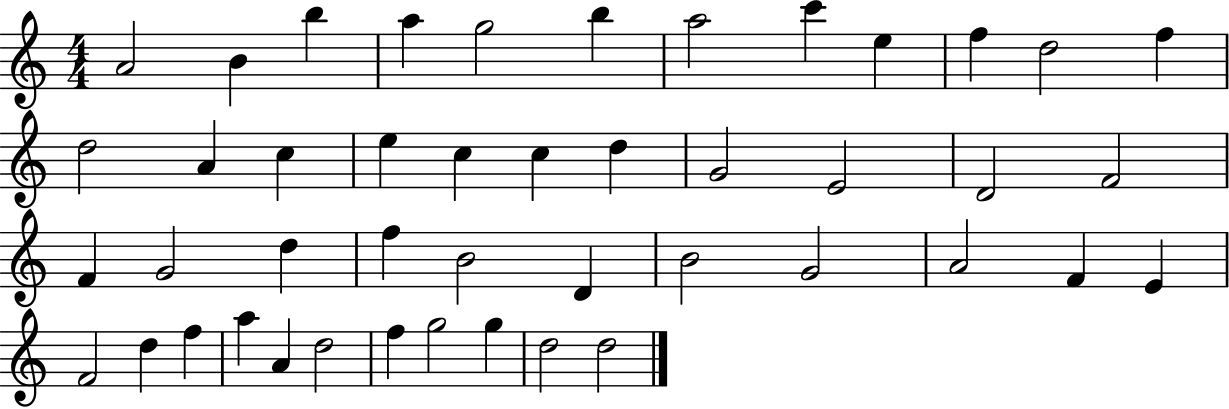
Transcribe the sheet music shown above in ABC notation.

X:1
T:
M:4/4
L:1/8
K:C
A4 B2 b2 | a2 g4 b2 | a4 c'2 e2 | f2 d4 f2 |
d4 A2 c2 | e2 c2 c2 d2 | G4 E4 | D4 F4 |
F2 G4 d2 | f2 B4 D2 | B4 G4 | A4 F2 E2 |
F4 d2 f2 | a2 A2 d4 | f2 g4 g2 | d4 d4 |]